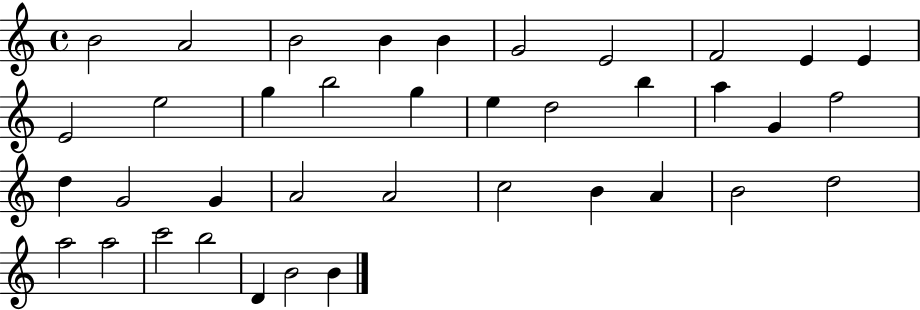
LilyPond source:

{
  \clef treble
  \time 4/4
  \defaultTimeSignature
  \key c \major
  b'2 a'2 | b'2 b'4 b'4 | g'2 e'2 | f'2 e'4 e'4 | \break e'2 e''2 | g''4 b''2 g''4 | e''4 d''2 b''4 | a''4 g'4 f''2 | \break d''4 g'2 g'4 | a'2 a'2 | c''2 b'4 a'4 | b'2 d''2 | \break a''2 a''2 | c'''2 b''2 | d'4 b'2 b'4 | \bar "|."
}